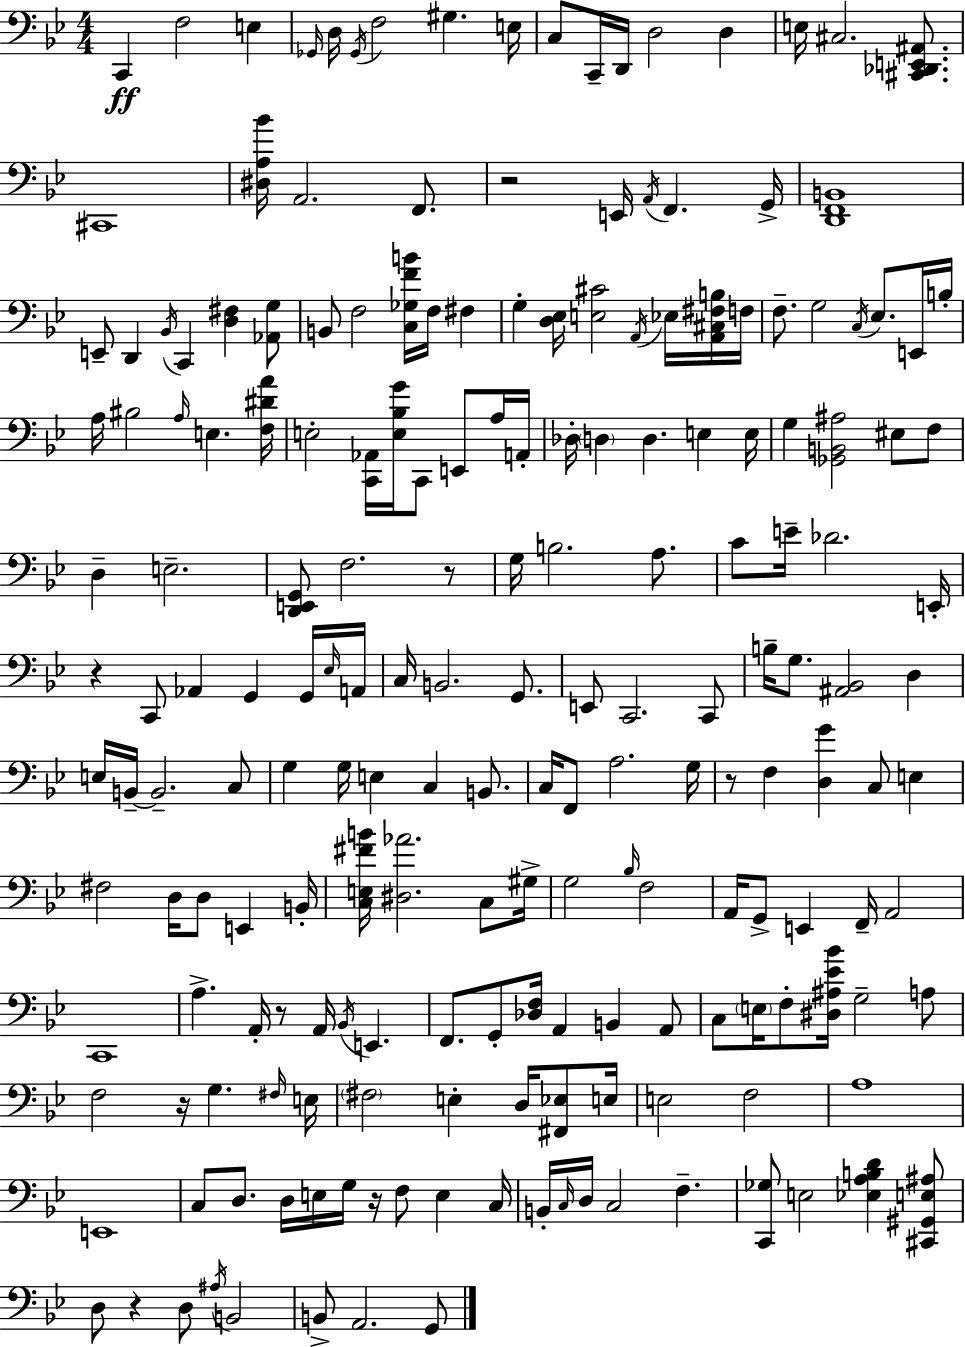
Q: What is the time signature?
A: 4/4